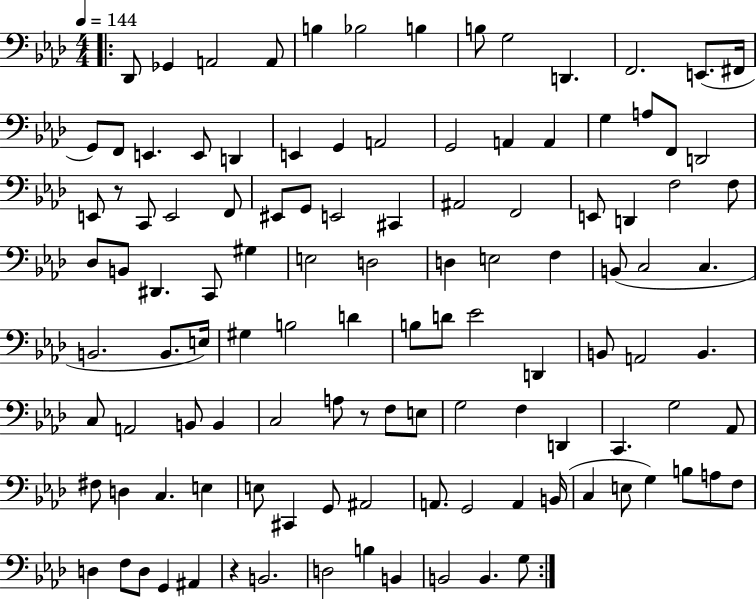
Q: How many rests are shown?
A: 3